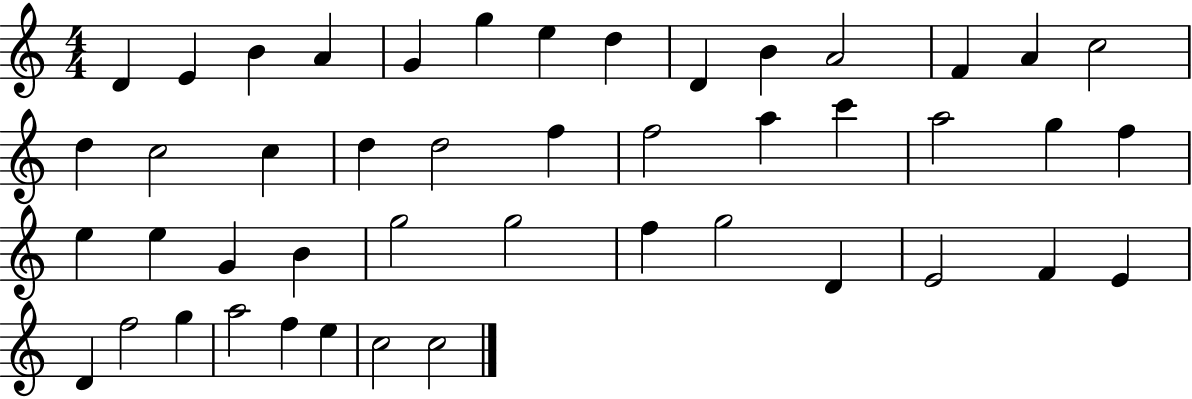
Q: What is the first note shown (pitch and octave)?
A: D4